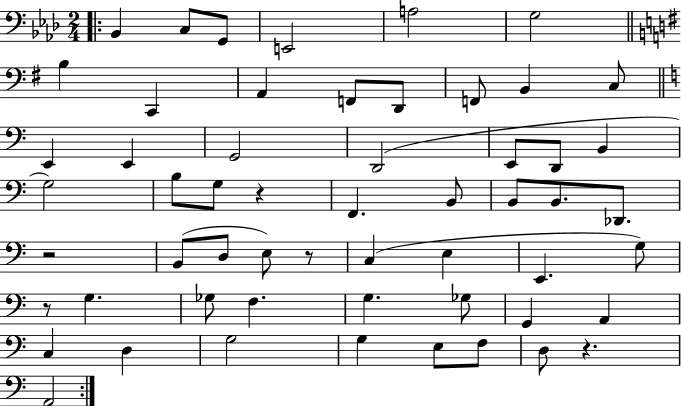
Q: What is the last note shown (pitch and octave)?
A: A2